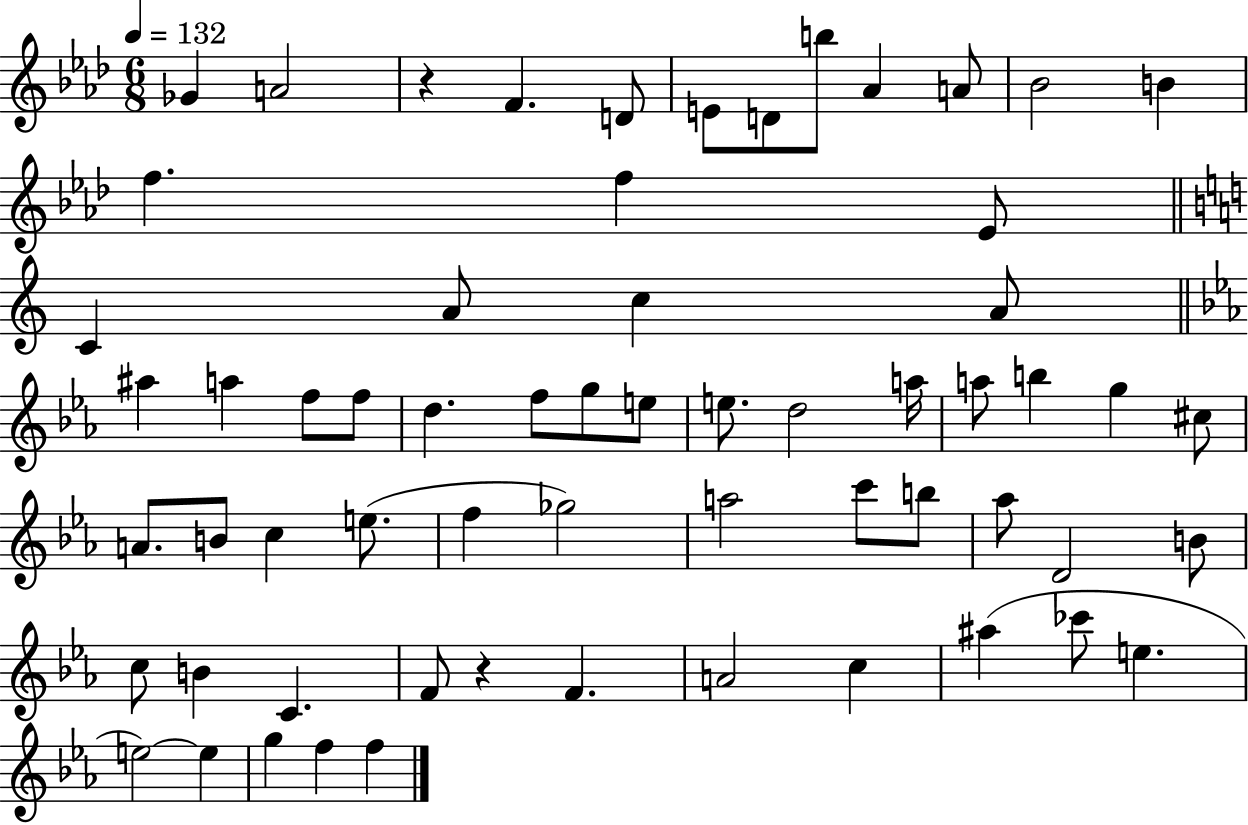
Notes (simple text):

Gb4/q A4/h R/q F4/q. D4/e E4/e D4/e B5/e Ab4/q A4/e Bb4/h B4/q F5/q. F5/q Eb4/e C4/q A4/e C5/q A4/e A#5/q A5/q F5/e F5/e D5/q. F5/e G5/e E5/e E5/e. D5/h A5/s A5/e B5/q G5/q C#5/e A4/e. B4/e C5/q E5/e. F5/q Gb5/h A5/h C6/e B5/e Ab5/e D4/h B4/e C5/e B4/q C4/q. F4/e R/q F4/q. A4/h C5/q A#5/q Cb6/e E5/q. E5/h E5/q G5/q F5/q F5/q